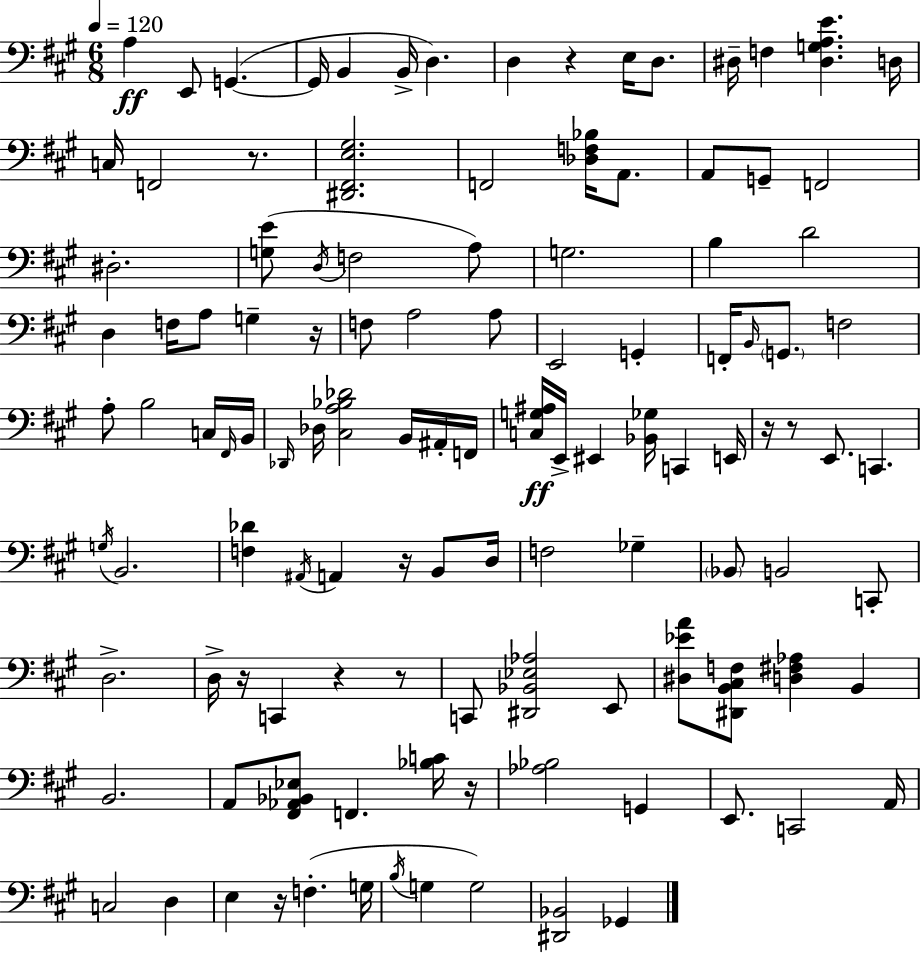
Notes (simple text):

A3/q E2/e G2/q. G2/s B2/q B2/s D3/q. D3/q R/q E3/s D3/e. D#3/s F3/q [D#3,G3,A3,E4]/q. D3/s C3/s F2/h R/e. [D#2,F#2,E3,G#3]/h. F2/h [Db3,F3,Bb3]/s A2/e. A2/e G2/e F2/h D#3/h. [G3,E4]/e {D3/s} F3/h A3/e G3/h. B3/q D4/h D3/q F3/s A3/e G3/q R/s F3/e A3/h A3/e E2/h G2/q F2/s {B2/s} G2/e. F3/h A3/e B3/h C3/s {F#2/s} B2/s {Db2/s} Db3/s [C#3,A3,Bb3,Db4]/h B2/s A#2/s F2/s [C3,G3,A#3]/s E2/s E#2/q [Bb2,Gb3]/s C2/q E2/s R/s R/e E2/e. C2/q. {G3/s} B2/h. [F3,Db4]/q {A#2/s} A2/q R/s B2/e D3/s F3/h Gb3/q Bb2/e B2/h C2/e D3/h. D3/s R/s C2/q R/q R/e C2/e [D#2,Bb2,Eb3,Ab3]/h E2/e [D#3,Eb4,A4]/e [D#2,B2,C#3,F3]/e [D3,F#3,Ab3]/q B2/q B2/h. A2/e [F#2,Ab2,Bb2,Eb3]/e F2/q. [Bb3,C4]/s R/s [Ab3,Bb3]/h G2/q E2/e. C2/h A2/s C3/h D3/q E3/q R/s F3/q. G3/s {B3/s} G3/q G3/h [D#2,Bb2]/h Gb2/q